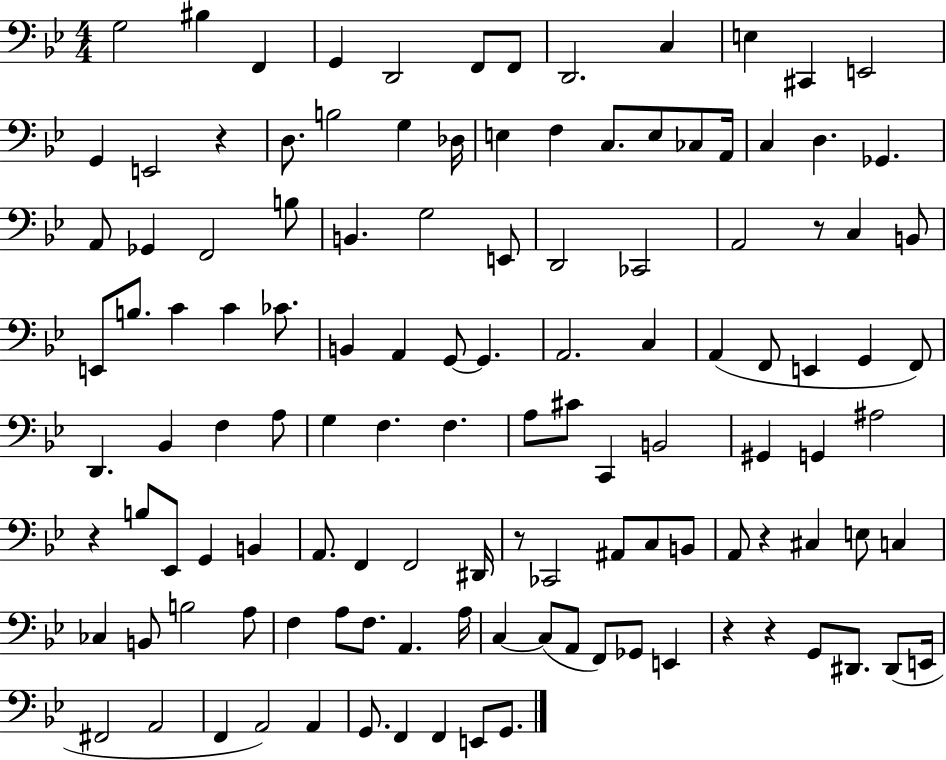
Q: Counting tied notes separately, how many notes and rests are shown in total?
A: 121